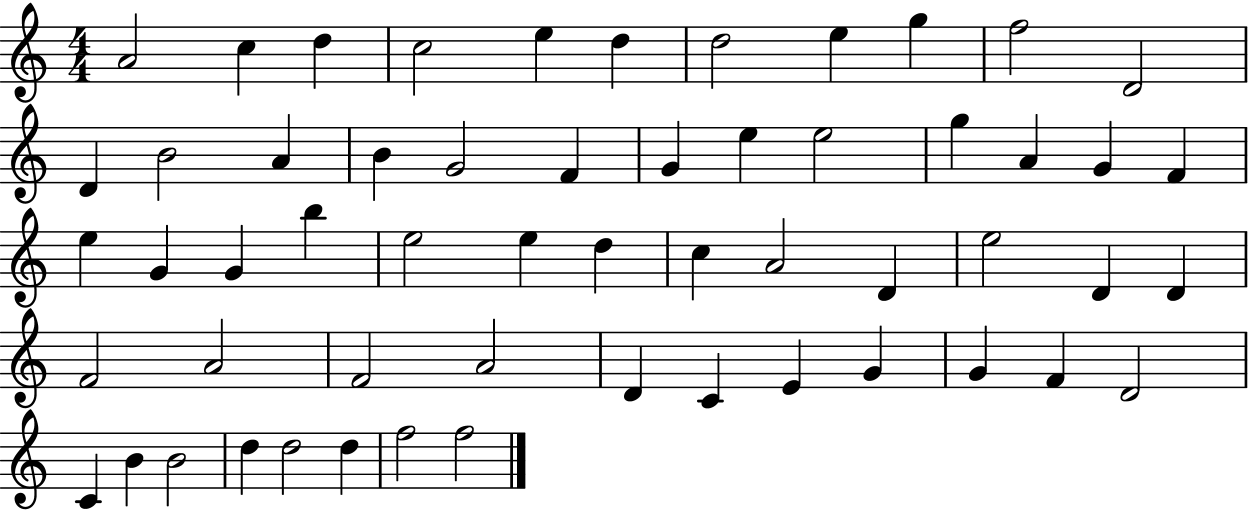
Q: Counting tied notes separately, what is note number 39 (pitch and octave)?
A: A4